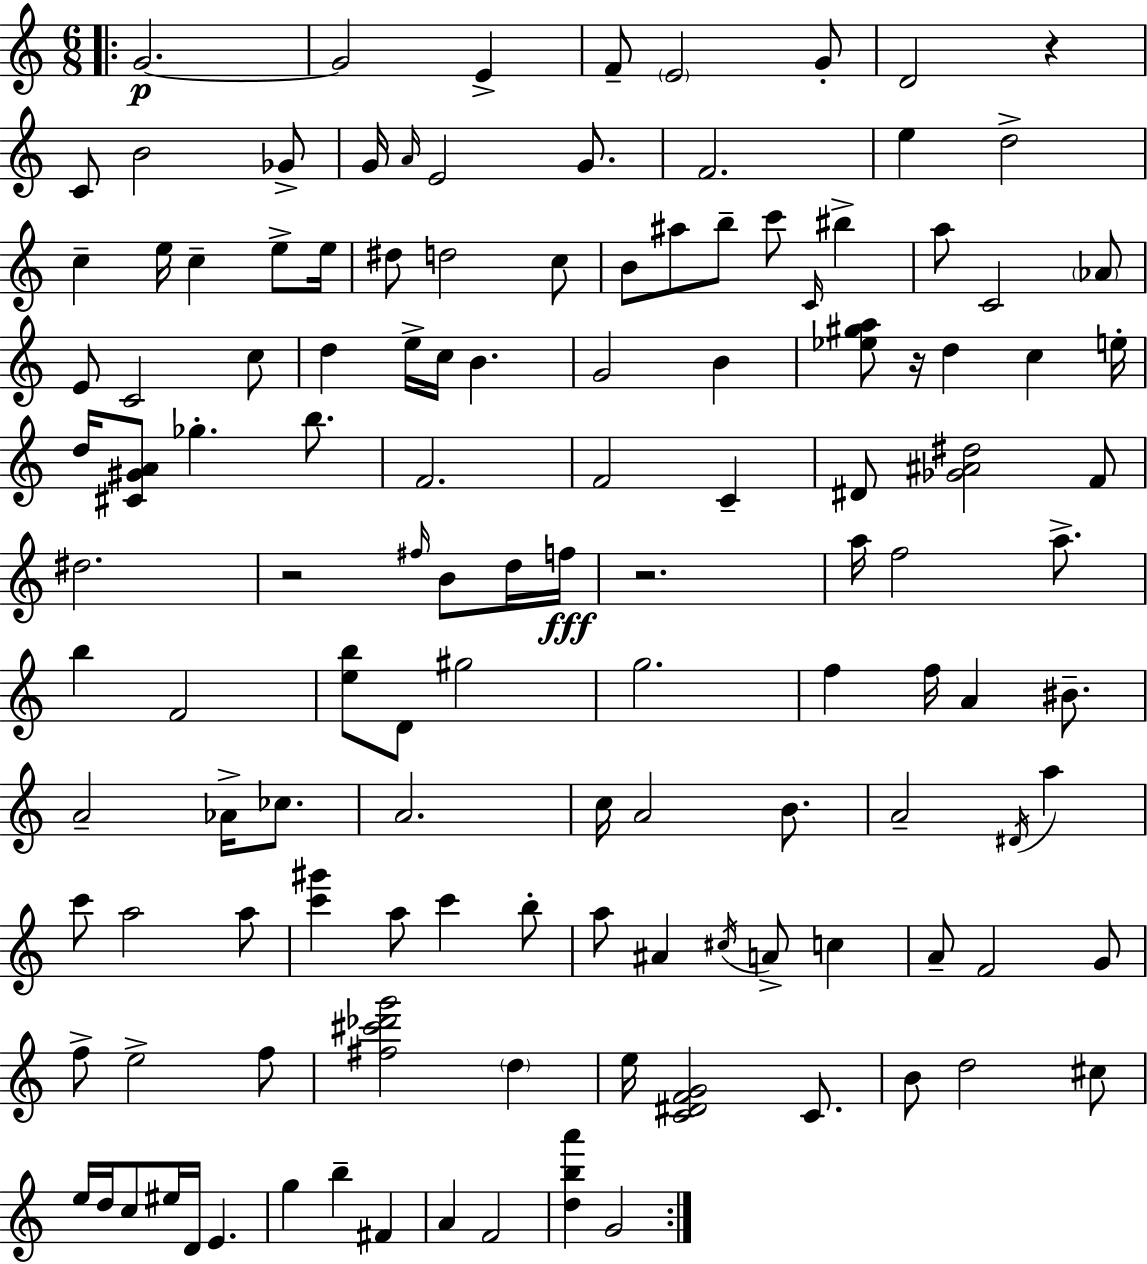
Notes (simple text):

G4/h. G4/h E4/q F4/e E4/h G4/e D4/h R/q C4/e B4/h Gb4/e G4/s {A4/s} E4/h G4/e. F4/h. E5/q D5/h C5/q E5/s C5/q E5/e E5/s D#5/e D5/h C5/e B4/e A#5/e B5/e C6/e {C4/s} B#5/q A5/e C4/h Ab4/e E4/e C4/h C5/e D5/q E5/s C5/s B4/q. G4/h B4/q [Eb5,G#5,A5]/e R/s D5/q C5/q E5/s D5/s [C#4,G#4,A4]/e Gb5/q. B5/e. F4/h. F4/h C4/q D#4/e [Gb4,A#4,D#5]/h F4/e D#5/h. R/h {F#5/s} B4/e D5/s F5/s R/h. A5/s F5/h A5/e. B5/q F4/h [E5,B5]/e D4/e G#5/h G5/h. F5/q F5/s A4/q B#4/e. A4/h Ab4/s Cb5/e. A4/h. C5/s A4/h B4/e. A4/h {D#4/s} A5/q C6/e A5/h A5/e [C6,G#6]/q A5/e C6/q B5/e A5/e A#4/q {C#5/s} A4/e C5/q A4/e F4/h G4/e F5/e E5/h F5/e [F#5,C#6,Db6,G6]/h D5/q E5/s [C4,D#4,F4,G4]/h C4/e. B4/e D5/h C#5/e E5/s D5/s C5/e E#5/s D4/s E4/q. G5/q B5/q F#4/q A4/q F4/h [D5,B5,A6]/q G4/h